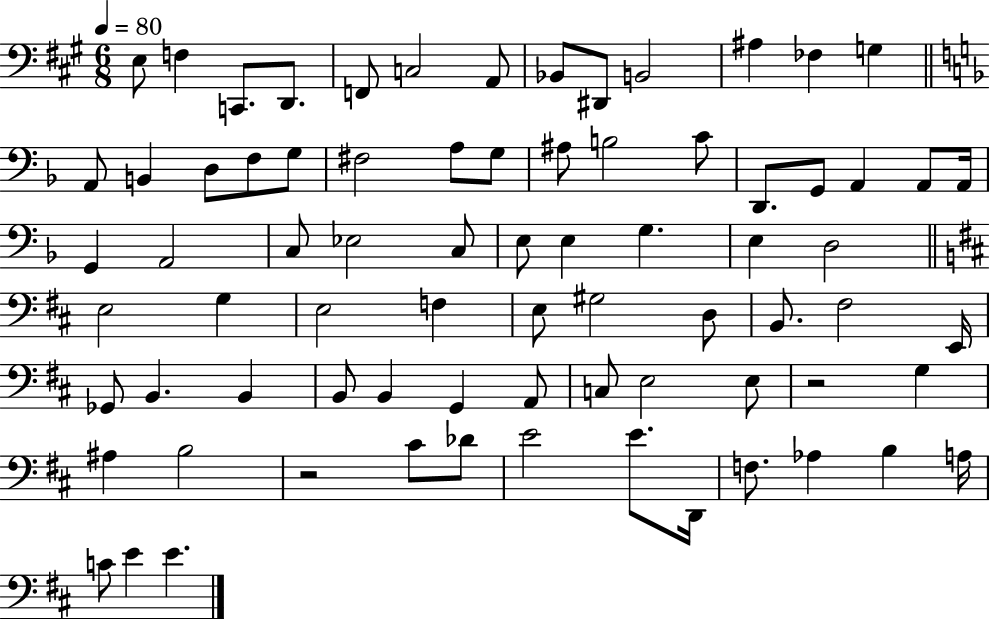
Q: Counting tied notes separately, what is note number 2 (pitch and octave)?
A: F3